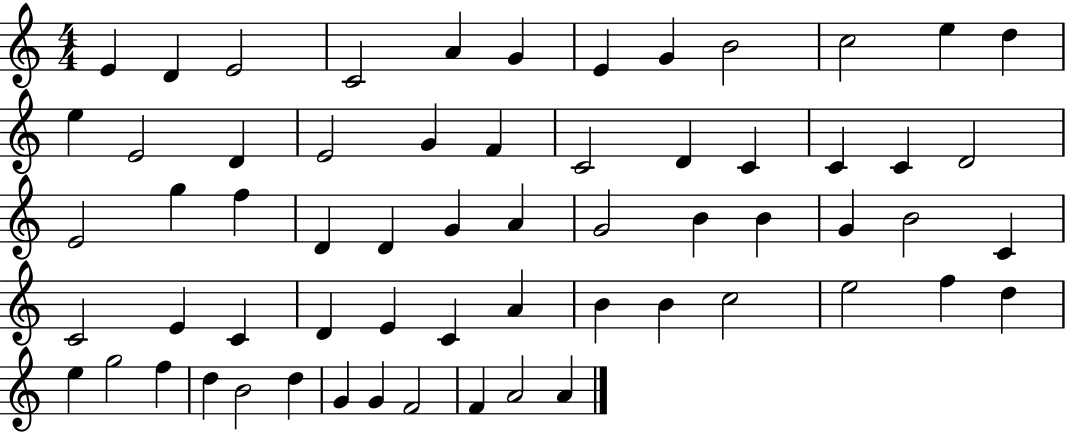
X:1
T:
M:4/4
L:1/8
K:C
E2 D2 E4 | C4 A2 G2 | E2 G2 B4 | c4 e2 d2 |
e2 E4 D2 | E4 G2 F2 | C4 D2 C2 | C2 C2 D4 |
E4 g2 f2 | D2 D2 G2 A2 | G4 B2 B2 | G2 B4 C2 |
C4 E2 C2 | D2 E2 C2 A2 | B2 B2 c4 | e4 f2 d2 |
e2 g4 f2 | d2 B4 d2 | G2 G2 F4 | F2 A4 A2 |]